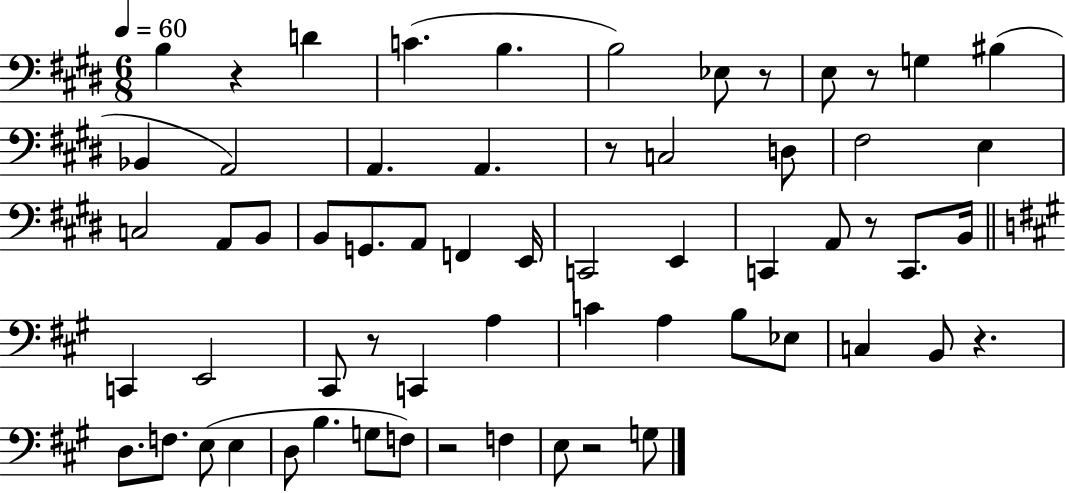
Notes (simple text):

B3/q R/q D4/q C4/q. B3/q. B3/h Eb3/e R/e E3/e R/e G3/q B#3/q Bb2/q A2/h A2/q. A2/q. R/e C3/h D3/e F#3/h E3/q C3/h A2/e B2/e B2/e G2/e. A2/e F2/q E2/s C2/h E2/q C2/q A2/e R/e C2/e. B2/s C2/q E2/h C#2/e R/e C2/q A3/q C4/q A3/q B3/e Eb3/e C3/q B2/e R/q. D3/e. F3/e. E3/e E3/q D3/e B3/q. G3/e F3/e R/h F3/q E3/e R/h G3/e